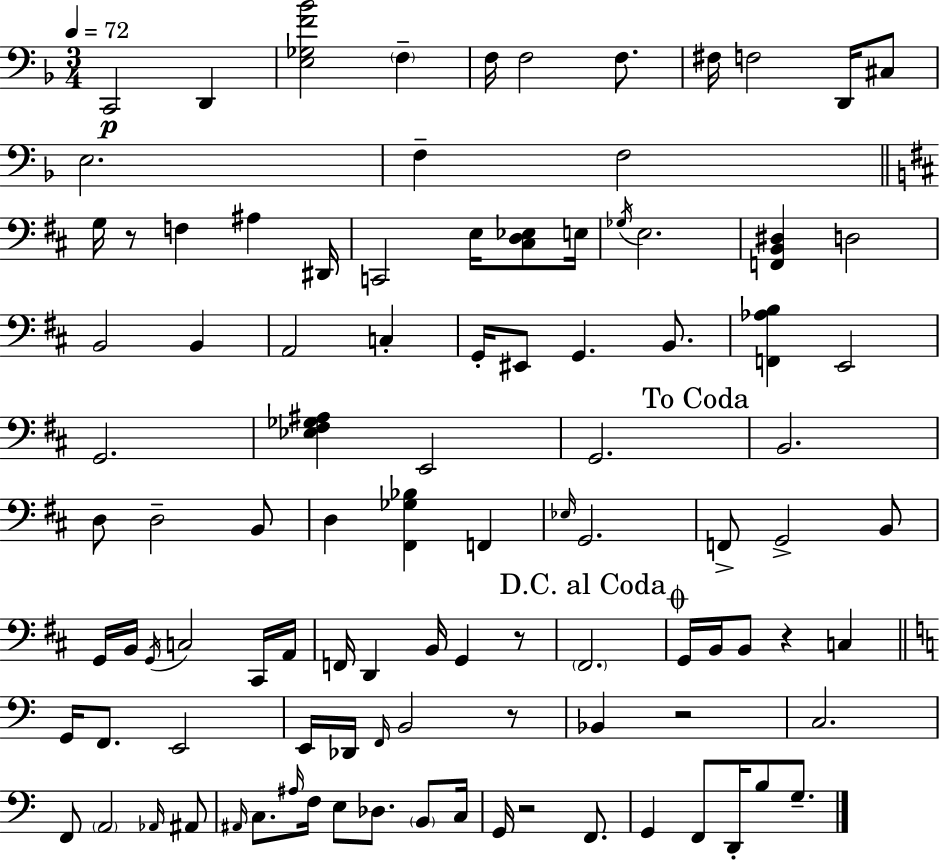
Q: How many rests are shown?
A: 6